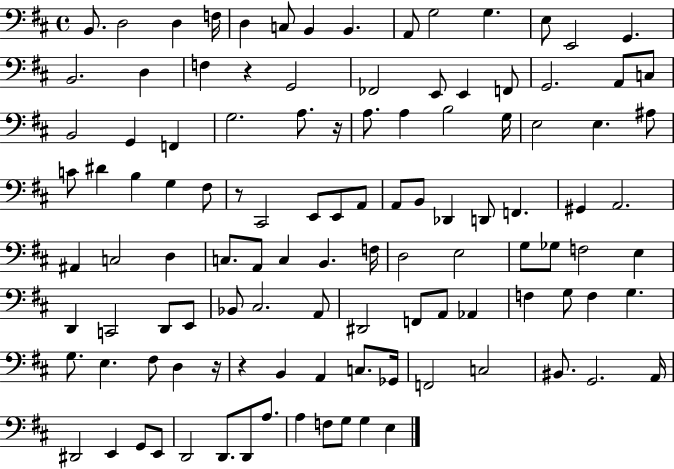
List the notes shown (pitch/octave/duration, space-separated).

B2/e. D3/h D3/q F3/s D3/q C3/e B2/q B2/q. A2/e G3/h G3/q. E3/e E2/h G2/q. B2/h. D3/q F3/q R/q G2/h Fb2/h E2/e E2/q F2/e G2/h. A2/e C3/e B2/h G2/q F2/q G3/h. A3/e. R/s A3/e. A3/q B3/h G3/s E3/h E3/q. A#3/e C4/e D#4/q B3/q G3/q F#3/e R/e C#2/h E2/e E2/e A2/e A2/e B2/e Db2/q D2/e F2/q. G#2/q A2/h. A#2/q C3/h D3/q C3/e. A2/e C3/q B2/q. F3/s D3/h E3/h G3/e Gb3/e F3/h E3/q D2/q C2/h D2/e E2/e Bb2/e C#3/h. A2/e D#2/h F2/e A2/e Ab2/q F3/q G3/e F3/q G3/q. G3/e. E3/q. F#3/e D3/q R/s R/q B2/q A2/q C3/e. Gb2/s F2/h C3/h B#2/e. G2/h. A2/s D#2/h E2/q G2/e E2/e D2/h D2/e. D2/e A3/e. A3/q F3/e G3/e G3/q E3/q